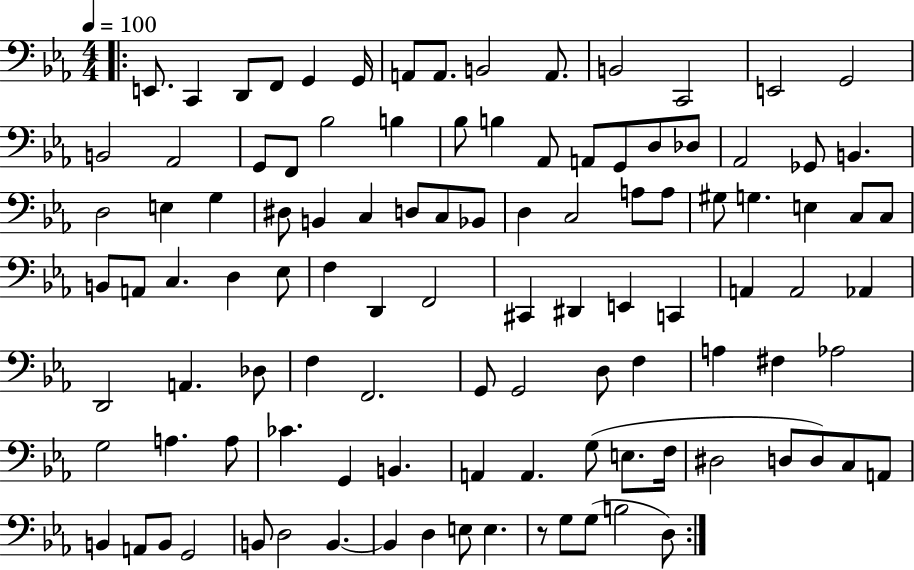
X:1
T:
M:4/4
L:1/8
Q:1/4=100
K:Eb clef=bass
|: =E,,3/2 C,,2 D,, F,, G,,2 G,,/2 | =A,, =A,,3/2 =B,,4 =A,,3/2 | =B,,4 C,,4 | =E,,4 G,,4 |
=B,,4 A,,4 | G,, F,, B,4 =B,2 | B, =B,2 A,, =A,, G,, D, _D, | A,,4 _G,, =B,,3 |
D,4 =E,2 G,2 | ^D, =B,,2 C,2 =D, C, _B,, | D,2 C,4 =A, =A, | ^G, =G,3 =E,2 C, C, |
=B,, =A,, C,3 D,2 E, | F,2 D,,2 F,,4 | ^C,,2 ^D,,2 =E,,2 =C,,2 | =A,,2 =A,,4 _A,,2 |
D,,4 =A,,3 _D, | F,2 F,,6 | G,, G,,4 D, F,2 | =A,2 ^F,2 _A,4 |
G,4 =A,3 =A, | _C3 G,,2 =B,,3 | =A,,2 =A,,3 (G, =E,3/2 F,/2 | ^D,4 =D, =D,) C, =A,, |
=B,,2 =A,, =B,, G,,4 | =B,, D,4 =B,,3- | =B,,2 D,2 =E, =E,3 | z G, (G, =B,4 D,) :|